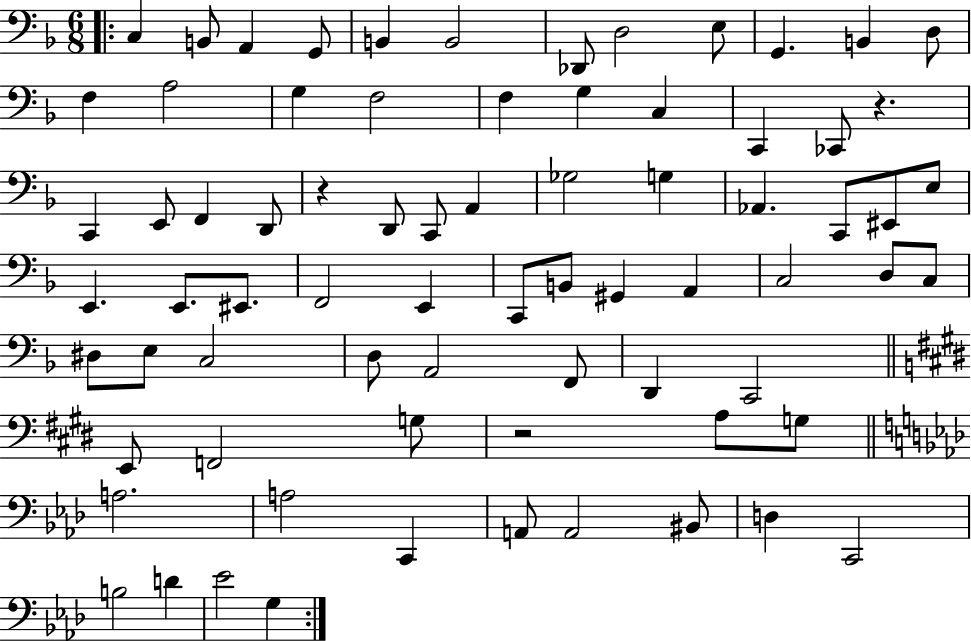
{
  \clef bass
  \numericTimeSignature
  \time 6/8
  \key f \major
  \repeat volta 2 { \bar ".|:" c4 b,8 a,4 g,8 | b,4 b,2 | des,8 d2 e8 | g,4. b,4 d8 | \break f4 a2 | g4 f2 | f4 g4 c4 | c,4 ces,8 r4. | \break c,4 e,8 f,4 d,8 | r4 d,8 c,8 a,4 | ges2 g4 | aes,4. c,8 eis,8 e8 | \break e,4. e,8. eis,8. | f,2 e,4 | c,8 b,8 gis,4 a,4 | c2 d8 c8 | \break dis8 e8 c2 | d8 a,2 f,8 | d,4 c,2 | \bar "||" \break \key e \major e,8 f,2 g8 | r2 a8 g8 | \bar "||" \break \key aes \major a2. | a2 c,4 | a,8 a,2 bis,8 | d4 c,2 | \break b2 d'4 | ees'2 g4 | }
}